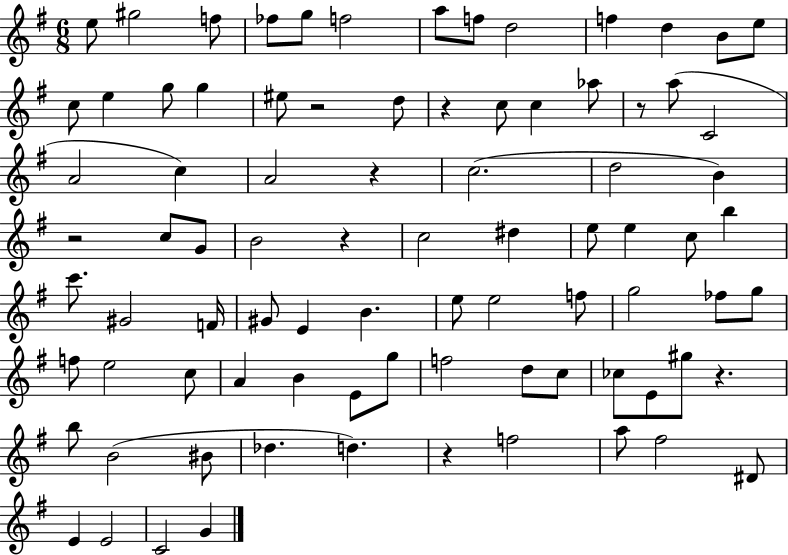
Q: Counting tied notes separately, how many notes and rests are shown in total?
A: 85